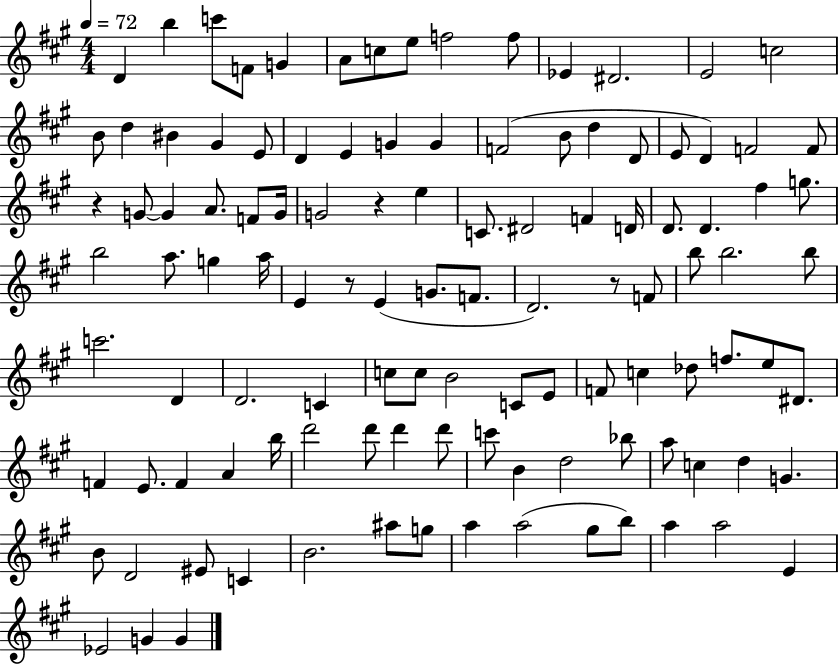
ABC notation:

X:1
T:
M:4/4
L:1/8
Q:1/4=72
K:A
D2 b2 =c' =F =G2 | A =c e =f4 =f | _E2 ^D6 | E4 =c4 |
B d2 ^B2 G2 E | D2 E2 =G2 =G2 | (=F4 B d2 D | E D2) =F4 =F |
z2 =G- =G2 A3/2 =F =G/2 | =G4 z2 e2 | =C3/2 ^D4 =F2 =D/2 | D3/2 D3 f2 =g3/2 |
b4 a3/2 =g2 a/2 | E2 z (E2 =G3/2 =F3/2 | D6) z =F | b b6 b |
=c'6 D2 | D6 =C2 | =c =c B4 =C E | =F =c2 _d =f3/2 e ^D3/2 |
=F2 E3/2 =F2 A2 b/2 | d'4 d' d'2 d' | =c' B2 d4 _b | a =c2 d2 =G3 |
B D4 ^E =C2 | B6 ^a =g | a2 (a4 g b) | a2 a4 E2 |
_E4 =G2 =G2 |]